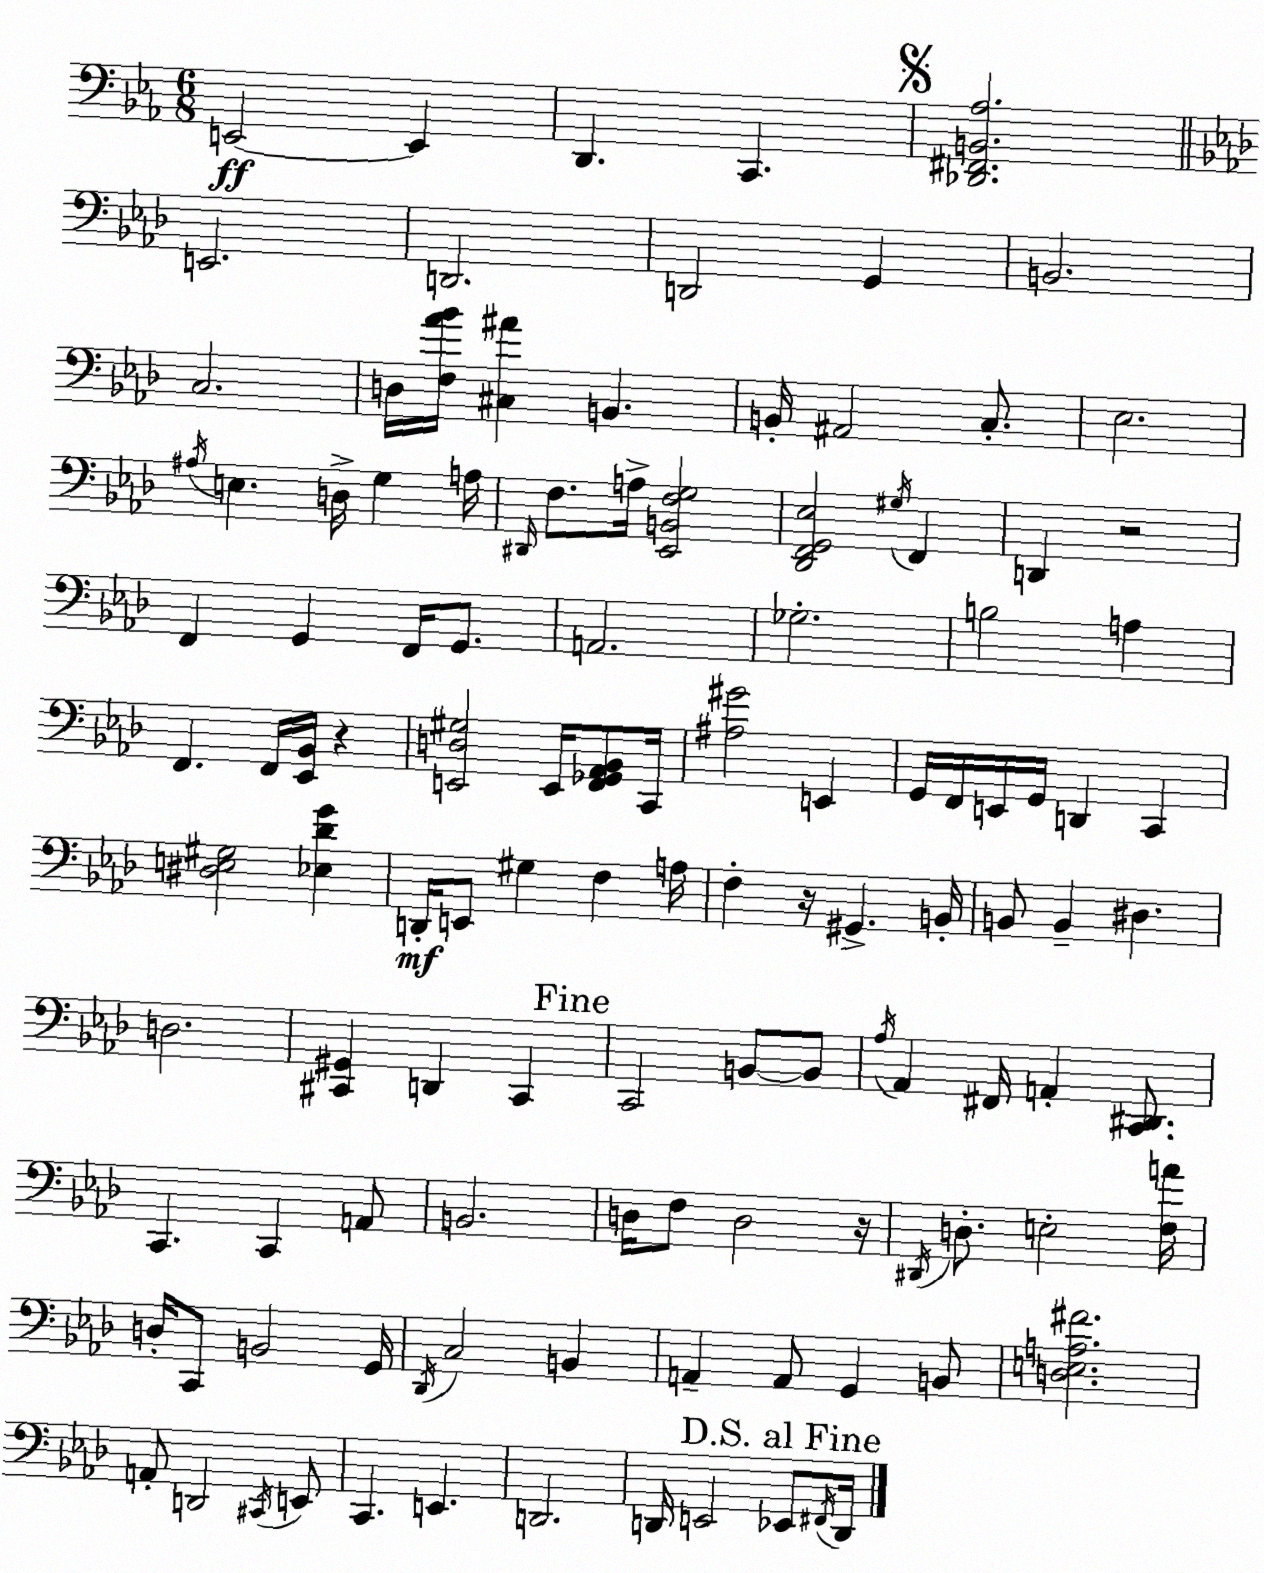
X:1
T:
M:6/8
L:1/8
K:Eb clef=bass
!ff!=E,,4- =E,,2 | D,,3 C,,3 !segno!| [_D,,^F,,=B,,A,]6 ||
K:Fm clef=bass
=E,,6 | =D,,6 | =D,,4 G,,2 | =B,,6 |
C,6 | =D,/2 [F,AB]/2 [^C,^A]2 =B,,3 | .=B,,/2 ^A,,4 .C,3/2 | E,6 |
{/^A,/2} =E,3 !accent!=D,/2 G,2 =A,/2 | {^D,,/2} F,3/2 !accent!=A,/2 [E,,=B,,F,G,]4 | [D,,F,,G,,E,]4 {/^G,/2} F,,2 | =D,,2 z4 |
F,,2 G,,2 F,,/2 G,,3/2 | =A,,6 | ._G,6 | =B,4 =A,2 |
F,,3 F,,/2 [E,,B,,]/2 z2 | [=E,,=D,^G,]4 =E,,/2 [F,,_G,,A,,B,,] C,,/2 | [^A,^G]4 =E,,2 | G,,/2 F,,/2 =E,,/2 G,,/2 =D,,2 C,,2 |
[^D,=E,^G,]4 [_E,_D=G]2 | !mf!.=D,,/2 =E,, ^G,2 F,2 =A,/2 | .F,2 z/2 !accent!^G,,3 .=B,,/2 | =B,, !tenuto!=B,,2 ^D,3 |
=D,6 | [^C,,^G,,]2 =D,,2 ^C,,2 "^Fine"| C,,4 =B,,- =B,, | {/A,/2} A,,2 ^F,,/2 .=A,,2 [C,,^D,,]3/2 |
C,,3 C,,2 =A,, | =B,,6 | =D,/2 F, =D,4 z/2 | {/^D,,/2} .=D,3/2 .=E,4 [F,=A]/2 |
.=D,/2 C,, =B,,4 G,,/2 | {/D,,/2} C,4 =B,,2 | !tenuto!=A,,2 =A,, G,,2 =B,, | [=D,=E,=A,^F]6 |
.=A,, =D,,4 {/^C,,/2} =E,, | C,,3 =E,,3 | =D,,6 | =D,,/2 =E,,4 _E,, {/^F,,/2} =D,,/2 "^D.S. al Fine"|]